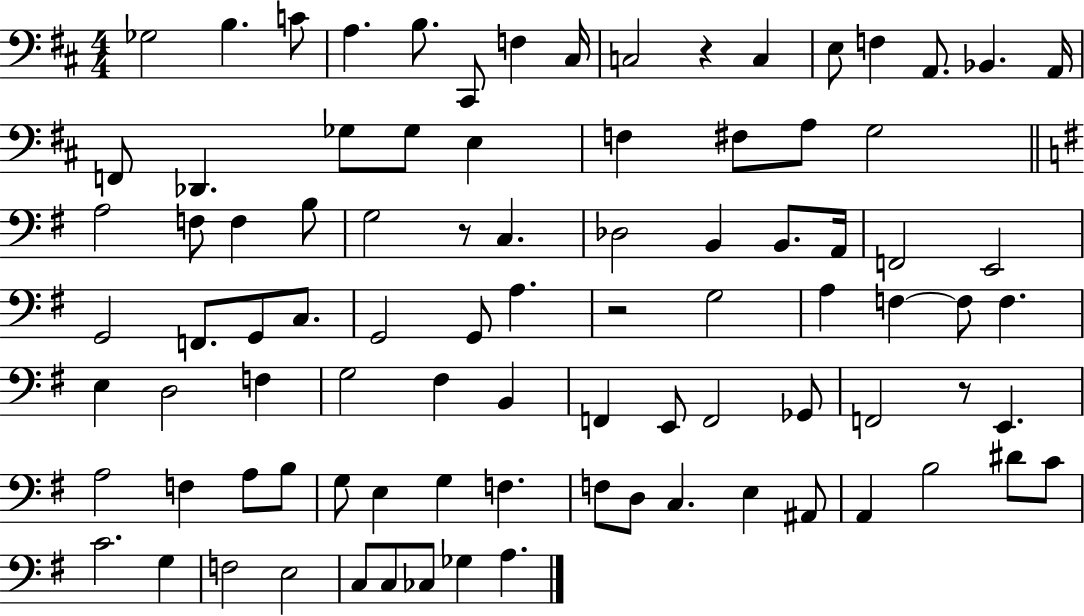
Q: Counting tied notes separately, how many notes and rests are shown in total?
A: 90